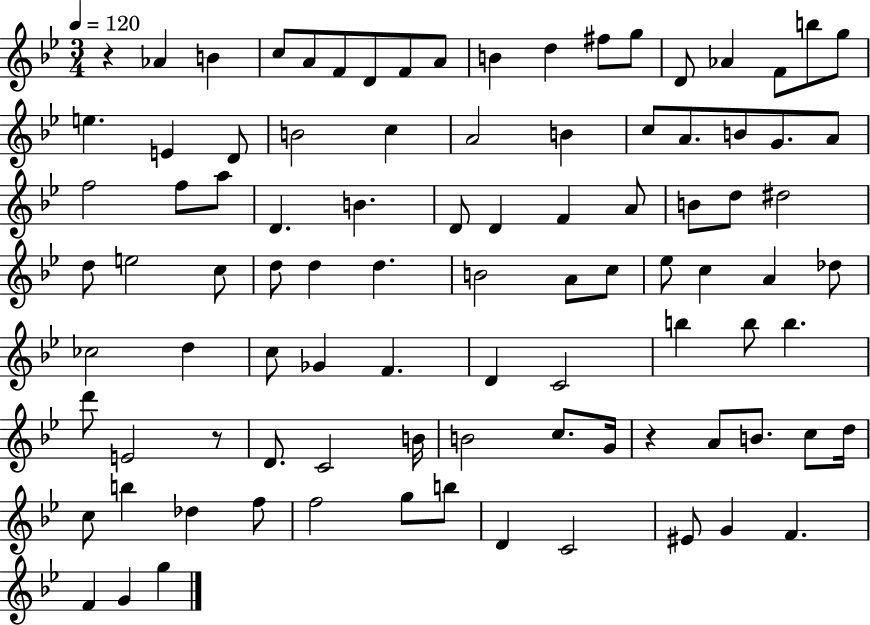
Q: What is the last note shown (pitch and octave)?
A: G5